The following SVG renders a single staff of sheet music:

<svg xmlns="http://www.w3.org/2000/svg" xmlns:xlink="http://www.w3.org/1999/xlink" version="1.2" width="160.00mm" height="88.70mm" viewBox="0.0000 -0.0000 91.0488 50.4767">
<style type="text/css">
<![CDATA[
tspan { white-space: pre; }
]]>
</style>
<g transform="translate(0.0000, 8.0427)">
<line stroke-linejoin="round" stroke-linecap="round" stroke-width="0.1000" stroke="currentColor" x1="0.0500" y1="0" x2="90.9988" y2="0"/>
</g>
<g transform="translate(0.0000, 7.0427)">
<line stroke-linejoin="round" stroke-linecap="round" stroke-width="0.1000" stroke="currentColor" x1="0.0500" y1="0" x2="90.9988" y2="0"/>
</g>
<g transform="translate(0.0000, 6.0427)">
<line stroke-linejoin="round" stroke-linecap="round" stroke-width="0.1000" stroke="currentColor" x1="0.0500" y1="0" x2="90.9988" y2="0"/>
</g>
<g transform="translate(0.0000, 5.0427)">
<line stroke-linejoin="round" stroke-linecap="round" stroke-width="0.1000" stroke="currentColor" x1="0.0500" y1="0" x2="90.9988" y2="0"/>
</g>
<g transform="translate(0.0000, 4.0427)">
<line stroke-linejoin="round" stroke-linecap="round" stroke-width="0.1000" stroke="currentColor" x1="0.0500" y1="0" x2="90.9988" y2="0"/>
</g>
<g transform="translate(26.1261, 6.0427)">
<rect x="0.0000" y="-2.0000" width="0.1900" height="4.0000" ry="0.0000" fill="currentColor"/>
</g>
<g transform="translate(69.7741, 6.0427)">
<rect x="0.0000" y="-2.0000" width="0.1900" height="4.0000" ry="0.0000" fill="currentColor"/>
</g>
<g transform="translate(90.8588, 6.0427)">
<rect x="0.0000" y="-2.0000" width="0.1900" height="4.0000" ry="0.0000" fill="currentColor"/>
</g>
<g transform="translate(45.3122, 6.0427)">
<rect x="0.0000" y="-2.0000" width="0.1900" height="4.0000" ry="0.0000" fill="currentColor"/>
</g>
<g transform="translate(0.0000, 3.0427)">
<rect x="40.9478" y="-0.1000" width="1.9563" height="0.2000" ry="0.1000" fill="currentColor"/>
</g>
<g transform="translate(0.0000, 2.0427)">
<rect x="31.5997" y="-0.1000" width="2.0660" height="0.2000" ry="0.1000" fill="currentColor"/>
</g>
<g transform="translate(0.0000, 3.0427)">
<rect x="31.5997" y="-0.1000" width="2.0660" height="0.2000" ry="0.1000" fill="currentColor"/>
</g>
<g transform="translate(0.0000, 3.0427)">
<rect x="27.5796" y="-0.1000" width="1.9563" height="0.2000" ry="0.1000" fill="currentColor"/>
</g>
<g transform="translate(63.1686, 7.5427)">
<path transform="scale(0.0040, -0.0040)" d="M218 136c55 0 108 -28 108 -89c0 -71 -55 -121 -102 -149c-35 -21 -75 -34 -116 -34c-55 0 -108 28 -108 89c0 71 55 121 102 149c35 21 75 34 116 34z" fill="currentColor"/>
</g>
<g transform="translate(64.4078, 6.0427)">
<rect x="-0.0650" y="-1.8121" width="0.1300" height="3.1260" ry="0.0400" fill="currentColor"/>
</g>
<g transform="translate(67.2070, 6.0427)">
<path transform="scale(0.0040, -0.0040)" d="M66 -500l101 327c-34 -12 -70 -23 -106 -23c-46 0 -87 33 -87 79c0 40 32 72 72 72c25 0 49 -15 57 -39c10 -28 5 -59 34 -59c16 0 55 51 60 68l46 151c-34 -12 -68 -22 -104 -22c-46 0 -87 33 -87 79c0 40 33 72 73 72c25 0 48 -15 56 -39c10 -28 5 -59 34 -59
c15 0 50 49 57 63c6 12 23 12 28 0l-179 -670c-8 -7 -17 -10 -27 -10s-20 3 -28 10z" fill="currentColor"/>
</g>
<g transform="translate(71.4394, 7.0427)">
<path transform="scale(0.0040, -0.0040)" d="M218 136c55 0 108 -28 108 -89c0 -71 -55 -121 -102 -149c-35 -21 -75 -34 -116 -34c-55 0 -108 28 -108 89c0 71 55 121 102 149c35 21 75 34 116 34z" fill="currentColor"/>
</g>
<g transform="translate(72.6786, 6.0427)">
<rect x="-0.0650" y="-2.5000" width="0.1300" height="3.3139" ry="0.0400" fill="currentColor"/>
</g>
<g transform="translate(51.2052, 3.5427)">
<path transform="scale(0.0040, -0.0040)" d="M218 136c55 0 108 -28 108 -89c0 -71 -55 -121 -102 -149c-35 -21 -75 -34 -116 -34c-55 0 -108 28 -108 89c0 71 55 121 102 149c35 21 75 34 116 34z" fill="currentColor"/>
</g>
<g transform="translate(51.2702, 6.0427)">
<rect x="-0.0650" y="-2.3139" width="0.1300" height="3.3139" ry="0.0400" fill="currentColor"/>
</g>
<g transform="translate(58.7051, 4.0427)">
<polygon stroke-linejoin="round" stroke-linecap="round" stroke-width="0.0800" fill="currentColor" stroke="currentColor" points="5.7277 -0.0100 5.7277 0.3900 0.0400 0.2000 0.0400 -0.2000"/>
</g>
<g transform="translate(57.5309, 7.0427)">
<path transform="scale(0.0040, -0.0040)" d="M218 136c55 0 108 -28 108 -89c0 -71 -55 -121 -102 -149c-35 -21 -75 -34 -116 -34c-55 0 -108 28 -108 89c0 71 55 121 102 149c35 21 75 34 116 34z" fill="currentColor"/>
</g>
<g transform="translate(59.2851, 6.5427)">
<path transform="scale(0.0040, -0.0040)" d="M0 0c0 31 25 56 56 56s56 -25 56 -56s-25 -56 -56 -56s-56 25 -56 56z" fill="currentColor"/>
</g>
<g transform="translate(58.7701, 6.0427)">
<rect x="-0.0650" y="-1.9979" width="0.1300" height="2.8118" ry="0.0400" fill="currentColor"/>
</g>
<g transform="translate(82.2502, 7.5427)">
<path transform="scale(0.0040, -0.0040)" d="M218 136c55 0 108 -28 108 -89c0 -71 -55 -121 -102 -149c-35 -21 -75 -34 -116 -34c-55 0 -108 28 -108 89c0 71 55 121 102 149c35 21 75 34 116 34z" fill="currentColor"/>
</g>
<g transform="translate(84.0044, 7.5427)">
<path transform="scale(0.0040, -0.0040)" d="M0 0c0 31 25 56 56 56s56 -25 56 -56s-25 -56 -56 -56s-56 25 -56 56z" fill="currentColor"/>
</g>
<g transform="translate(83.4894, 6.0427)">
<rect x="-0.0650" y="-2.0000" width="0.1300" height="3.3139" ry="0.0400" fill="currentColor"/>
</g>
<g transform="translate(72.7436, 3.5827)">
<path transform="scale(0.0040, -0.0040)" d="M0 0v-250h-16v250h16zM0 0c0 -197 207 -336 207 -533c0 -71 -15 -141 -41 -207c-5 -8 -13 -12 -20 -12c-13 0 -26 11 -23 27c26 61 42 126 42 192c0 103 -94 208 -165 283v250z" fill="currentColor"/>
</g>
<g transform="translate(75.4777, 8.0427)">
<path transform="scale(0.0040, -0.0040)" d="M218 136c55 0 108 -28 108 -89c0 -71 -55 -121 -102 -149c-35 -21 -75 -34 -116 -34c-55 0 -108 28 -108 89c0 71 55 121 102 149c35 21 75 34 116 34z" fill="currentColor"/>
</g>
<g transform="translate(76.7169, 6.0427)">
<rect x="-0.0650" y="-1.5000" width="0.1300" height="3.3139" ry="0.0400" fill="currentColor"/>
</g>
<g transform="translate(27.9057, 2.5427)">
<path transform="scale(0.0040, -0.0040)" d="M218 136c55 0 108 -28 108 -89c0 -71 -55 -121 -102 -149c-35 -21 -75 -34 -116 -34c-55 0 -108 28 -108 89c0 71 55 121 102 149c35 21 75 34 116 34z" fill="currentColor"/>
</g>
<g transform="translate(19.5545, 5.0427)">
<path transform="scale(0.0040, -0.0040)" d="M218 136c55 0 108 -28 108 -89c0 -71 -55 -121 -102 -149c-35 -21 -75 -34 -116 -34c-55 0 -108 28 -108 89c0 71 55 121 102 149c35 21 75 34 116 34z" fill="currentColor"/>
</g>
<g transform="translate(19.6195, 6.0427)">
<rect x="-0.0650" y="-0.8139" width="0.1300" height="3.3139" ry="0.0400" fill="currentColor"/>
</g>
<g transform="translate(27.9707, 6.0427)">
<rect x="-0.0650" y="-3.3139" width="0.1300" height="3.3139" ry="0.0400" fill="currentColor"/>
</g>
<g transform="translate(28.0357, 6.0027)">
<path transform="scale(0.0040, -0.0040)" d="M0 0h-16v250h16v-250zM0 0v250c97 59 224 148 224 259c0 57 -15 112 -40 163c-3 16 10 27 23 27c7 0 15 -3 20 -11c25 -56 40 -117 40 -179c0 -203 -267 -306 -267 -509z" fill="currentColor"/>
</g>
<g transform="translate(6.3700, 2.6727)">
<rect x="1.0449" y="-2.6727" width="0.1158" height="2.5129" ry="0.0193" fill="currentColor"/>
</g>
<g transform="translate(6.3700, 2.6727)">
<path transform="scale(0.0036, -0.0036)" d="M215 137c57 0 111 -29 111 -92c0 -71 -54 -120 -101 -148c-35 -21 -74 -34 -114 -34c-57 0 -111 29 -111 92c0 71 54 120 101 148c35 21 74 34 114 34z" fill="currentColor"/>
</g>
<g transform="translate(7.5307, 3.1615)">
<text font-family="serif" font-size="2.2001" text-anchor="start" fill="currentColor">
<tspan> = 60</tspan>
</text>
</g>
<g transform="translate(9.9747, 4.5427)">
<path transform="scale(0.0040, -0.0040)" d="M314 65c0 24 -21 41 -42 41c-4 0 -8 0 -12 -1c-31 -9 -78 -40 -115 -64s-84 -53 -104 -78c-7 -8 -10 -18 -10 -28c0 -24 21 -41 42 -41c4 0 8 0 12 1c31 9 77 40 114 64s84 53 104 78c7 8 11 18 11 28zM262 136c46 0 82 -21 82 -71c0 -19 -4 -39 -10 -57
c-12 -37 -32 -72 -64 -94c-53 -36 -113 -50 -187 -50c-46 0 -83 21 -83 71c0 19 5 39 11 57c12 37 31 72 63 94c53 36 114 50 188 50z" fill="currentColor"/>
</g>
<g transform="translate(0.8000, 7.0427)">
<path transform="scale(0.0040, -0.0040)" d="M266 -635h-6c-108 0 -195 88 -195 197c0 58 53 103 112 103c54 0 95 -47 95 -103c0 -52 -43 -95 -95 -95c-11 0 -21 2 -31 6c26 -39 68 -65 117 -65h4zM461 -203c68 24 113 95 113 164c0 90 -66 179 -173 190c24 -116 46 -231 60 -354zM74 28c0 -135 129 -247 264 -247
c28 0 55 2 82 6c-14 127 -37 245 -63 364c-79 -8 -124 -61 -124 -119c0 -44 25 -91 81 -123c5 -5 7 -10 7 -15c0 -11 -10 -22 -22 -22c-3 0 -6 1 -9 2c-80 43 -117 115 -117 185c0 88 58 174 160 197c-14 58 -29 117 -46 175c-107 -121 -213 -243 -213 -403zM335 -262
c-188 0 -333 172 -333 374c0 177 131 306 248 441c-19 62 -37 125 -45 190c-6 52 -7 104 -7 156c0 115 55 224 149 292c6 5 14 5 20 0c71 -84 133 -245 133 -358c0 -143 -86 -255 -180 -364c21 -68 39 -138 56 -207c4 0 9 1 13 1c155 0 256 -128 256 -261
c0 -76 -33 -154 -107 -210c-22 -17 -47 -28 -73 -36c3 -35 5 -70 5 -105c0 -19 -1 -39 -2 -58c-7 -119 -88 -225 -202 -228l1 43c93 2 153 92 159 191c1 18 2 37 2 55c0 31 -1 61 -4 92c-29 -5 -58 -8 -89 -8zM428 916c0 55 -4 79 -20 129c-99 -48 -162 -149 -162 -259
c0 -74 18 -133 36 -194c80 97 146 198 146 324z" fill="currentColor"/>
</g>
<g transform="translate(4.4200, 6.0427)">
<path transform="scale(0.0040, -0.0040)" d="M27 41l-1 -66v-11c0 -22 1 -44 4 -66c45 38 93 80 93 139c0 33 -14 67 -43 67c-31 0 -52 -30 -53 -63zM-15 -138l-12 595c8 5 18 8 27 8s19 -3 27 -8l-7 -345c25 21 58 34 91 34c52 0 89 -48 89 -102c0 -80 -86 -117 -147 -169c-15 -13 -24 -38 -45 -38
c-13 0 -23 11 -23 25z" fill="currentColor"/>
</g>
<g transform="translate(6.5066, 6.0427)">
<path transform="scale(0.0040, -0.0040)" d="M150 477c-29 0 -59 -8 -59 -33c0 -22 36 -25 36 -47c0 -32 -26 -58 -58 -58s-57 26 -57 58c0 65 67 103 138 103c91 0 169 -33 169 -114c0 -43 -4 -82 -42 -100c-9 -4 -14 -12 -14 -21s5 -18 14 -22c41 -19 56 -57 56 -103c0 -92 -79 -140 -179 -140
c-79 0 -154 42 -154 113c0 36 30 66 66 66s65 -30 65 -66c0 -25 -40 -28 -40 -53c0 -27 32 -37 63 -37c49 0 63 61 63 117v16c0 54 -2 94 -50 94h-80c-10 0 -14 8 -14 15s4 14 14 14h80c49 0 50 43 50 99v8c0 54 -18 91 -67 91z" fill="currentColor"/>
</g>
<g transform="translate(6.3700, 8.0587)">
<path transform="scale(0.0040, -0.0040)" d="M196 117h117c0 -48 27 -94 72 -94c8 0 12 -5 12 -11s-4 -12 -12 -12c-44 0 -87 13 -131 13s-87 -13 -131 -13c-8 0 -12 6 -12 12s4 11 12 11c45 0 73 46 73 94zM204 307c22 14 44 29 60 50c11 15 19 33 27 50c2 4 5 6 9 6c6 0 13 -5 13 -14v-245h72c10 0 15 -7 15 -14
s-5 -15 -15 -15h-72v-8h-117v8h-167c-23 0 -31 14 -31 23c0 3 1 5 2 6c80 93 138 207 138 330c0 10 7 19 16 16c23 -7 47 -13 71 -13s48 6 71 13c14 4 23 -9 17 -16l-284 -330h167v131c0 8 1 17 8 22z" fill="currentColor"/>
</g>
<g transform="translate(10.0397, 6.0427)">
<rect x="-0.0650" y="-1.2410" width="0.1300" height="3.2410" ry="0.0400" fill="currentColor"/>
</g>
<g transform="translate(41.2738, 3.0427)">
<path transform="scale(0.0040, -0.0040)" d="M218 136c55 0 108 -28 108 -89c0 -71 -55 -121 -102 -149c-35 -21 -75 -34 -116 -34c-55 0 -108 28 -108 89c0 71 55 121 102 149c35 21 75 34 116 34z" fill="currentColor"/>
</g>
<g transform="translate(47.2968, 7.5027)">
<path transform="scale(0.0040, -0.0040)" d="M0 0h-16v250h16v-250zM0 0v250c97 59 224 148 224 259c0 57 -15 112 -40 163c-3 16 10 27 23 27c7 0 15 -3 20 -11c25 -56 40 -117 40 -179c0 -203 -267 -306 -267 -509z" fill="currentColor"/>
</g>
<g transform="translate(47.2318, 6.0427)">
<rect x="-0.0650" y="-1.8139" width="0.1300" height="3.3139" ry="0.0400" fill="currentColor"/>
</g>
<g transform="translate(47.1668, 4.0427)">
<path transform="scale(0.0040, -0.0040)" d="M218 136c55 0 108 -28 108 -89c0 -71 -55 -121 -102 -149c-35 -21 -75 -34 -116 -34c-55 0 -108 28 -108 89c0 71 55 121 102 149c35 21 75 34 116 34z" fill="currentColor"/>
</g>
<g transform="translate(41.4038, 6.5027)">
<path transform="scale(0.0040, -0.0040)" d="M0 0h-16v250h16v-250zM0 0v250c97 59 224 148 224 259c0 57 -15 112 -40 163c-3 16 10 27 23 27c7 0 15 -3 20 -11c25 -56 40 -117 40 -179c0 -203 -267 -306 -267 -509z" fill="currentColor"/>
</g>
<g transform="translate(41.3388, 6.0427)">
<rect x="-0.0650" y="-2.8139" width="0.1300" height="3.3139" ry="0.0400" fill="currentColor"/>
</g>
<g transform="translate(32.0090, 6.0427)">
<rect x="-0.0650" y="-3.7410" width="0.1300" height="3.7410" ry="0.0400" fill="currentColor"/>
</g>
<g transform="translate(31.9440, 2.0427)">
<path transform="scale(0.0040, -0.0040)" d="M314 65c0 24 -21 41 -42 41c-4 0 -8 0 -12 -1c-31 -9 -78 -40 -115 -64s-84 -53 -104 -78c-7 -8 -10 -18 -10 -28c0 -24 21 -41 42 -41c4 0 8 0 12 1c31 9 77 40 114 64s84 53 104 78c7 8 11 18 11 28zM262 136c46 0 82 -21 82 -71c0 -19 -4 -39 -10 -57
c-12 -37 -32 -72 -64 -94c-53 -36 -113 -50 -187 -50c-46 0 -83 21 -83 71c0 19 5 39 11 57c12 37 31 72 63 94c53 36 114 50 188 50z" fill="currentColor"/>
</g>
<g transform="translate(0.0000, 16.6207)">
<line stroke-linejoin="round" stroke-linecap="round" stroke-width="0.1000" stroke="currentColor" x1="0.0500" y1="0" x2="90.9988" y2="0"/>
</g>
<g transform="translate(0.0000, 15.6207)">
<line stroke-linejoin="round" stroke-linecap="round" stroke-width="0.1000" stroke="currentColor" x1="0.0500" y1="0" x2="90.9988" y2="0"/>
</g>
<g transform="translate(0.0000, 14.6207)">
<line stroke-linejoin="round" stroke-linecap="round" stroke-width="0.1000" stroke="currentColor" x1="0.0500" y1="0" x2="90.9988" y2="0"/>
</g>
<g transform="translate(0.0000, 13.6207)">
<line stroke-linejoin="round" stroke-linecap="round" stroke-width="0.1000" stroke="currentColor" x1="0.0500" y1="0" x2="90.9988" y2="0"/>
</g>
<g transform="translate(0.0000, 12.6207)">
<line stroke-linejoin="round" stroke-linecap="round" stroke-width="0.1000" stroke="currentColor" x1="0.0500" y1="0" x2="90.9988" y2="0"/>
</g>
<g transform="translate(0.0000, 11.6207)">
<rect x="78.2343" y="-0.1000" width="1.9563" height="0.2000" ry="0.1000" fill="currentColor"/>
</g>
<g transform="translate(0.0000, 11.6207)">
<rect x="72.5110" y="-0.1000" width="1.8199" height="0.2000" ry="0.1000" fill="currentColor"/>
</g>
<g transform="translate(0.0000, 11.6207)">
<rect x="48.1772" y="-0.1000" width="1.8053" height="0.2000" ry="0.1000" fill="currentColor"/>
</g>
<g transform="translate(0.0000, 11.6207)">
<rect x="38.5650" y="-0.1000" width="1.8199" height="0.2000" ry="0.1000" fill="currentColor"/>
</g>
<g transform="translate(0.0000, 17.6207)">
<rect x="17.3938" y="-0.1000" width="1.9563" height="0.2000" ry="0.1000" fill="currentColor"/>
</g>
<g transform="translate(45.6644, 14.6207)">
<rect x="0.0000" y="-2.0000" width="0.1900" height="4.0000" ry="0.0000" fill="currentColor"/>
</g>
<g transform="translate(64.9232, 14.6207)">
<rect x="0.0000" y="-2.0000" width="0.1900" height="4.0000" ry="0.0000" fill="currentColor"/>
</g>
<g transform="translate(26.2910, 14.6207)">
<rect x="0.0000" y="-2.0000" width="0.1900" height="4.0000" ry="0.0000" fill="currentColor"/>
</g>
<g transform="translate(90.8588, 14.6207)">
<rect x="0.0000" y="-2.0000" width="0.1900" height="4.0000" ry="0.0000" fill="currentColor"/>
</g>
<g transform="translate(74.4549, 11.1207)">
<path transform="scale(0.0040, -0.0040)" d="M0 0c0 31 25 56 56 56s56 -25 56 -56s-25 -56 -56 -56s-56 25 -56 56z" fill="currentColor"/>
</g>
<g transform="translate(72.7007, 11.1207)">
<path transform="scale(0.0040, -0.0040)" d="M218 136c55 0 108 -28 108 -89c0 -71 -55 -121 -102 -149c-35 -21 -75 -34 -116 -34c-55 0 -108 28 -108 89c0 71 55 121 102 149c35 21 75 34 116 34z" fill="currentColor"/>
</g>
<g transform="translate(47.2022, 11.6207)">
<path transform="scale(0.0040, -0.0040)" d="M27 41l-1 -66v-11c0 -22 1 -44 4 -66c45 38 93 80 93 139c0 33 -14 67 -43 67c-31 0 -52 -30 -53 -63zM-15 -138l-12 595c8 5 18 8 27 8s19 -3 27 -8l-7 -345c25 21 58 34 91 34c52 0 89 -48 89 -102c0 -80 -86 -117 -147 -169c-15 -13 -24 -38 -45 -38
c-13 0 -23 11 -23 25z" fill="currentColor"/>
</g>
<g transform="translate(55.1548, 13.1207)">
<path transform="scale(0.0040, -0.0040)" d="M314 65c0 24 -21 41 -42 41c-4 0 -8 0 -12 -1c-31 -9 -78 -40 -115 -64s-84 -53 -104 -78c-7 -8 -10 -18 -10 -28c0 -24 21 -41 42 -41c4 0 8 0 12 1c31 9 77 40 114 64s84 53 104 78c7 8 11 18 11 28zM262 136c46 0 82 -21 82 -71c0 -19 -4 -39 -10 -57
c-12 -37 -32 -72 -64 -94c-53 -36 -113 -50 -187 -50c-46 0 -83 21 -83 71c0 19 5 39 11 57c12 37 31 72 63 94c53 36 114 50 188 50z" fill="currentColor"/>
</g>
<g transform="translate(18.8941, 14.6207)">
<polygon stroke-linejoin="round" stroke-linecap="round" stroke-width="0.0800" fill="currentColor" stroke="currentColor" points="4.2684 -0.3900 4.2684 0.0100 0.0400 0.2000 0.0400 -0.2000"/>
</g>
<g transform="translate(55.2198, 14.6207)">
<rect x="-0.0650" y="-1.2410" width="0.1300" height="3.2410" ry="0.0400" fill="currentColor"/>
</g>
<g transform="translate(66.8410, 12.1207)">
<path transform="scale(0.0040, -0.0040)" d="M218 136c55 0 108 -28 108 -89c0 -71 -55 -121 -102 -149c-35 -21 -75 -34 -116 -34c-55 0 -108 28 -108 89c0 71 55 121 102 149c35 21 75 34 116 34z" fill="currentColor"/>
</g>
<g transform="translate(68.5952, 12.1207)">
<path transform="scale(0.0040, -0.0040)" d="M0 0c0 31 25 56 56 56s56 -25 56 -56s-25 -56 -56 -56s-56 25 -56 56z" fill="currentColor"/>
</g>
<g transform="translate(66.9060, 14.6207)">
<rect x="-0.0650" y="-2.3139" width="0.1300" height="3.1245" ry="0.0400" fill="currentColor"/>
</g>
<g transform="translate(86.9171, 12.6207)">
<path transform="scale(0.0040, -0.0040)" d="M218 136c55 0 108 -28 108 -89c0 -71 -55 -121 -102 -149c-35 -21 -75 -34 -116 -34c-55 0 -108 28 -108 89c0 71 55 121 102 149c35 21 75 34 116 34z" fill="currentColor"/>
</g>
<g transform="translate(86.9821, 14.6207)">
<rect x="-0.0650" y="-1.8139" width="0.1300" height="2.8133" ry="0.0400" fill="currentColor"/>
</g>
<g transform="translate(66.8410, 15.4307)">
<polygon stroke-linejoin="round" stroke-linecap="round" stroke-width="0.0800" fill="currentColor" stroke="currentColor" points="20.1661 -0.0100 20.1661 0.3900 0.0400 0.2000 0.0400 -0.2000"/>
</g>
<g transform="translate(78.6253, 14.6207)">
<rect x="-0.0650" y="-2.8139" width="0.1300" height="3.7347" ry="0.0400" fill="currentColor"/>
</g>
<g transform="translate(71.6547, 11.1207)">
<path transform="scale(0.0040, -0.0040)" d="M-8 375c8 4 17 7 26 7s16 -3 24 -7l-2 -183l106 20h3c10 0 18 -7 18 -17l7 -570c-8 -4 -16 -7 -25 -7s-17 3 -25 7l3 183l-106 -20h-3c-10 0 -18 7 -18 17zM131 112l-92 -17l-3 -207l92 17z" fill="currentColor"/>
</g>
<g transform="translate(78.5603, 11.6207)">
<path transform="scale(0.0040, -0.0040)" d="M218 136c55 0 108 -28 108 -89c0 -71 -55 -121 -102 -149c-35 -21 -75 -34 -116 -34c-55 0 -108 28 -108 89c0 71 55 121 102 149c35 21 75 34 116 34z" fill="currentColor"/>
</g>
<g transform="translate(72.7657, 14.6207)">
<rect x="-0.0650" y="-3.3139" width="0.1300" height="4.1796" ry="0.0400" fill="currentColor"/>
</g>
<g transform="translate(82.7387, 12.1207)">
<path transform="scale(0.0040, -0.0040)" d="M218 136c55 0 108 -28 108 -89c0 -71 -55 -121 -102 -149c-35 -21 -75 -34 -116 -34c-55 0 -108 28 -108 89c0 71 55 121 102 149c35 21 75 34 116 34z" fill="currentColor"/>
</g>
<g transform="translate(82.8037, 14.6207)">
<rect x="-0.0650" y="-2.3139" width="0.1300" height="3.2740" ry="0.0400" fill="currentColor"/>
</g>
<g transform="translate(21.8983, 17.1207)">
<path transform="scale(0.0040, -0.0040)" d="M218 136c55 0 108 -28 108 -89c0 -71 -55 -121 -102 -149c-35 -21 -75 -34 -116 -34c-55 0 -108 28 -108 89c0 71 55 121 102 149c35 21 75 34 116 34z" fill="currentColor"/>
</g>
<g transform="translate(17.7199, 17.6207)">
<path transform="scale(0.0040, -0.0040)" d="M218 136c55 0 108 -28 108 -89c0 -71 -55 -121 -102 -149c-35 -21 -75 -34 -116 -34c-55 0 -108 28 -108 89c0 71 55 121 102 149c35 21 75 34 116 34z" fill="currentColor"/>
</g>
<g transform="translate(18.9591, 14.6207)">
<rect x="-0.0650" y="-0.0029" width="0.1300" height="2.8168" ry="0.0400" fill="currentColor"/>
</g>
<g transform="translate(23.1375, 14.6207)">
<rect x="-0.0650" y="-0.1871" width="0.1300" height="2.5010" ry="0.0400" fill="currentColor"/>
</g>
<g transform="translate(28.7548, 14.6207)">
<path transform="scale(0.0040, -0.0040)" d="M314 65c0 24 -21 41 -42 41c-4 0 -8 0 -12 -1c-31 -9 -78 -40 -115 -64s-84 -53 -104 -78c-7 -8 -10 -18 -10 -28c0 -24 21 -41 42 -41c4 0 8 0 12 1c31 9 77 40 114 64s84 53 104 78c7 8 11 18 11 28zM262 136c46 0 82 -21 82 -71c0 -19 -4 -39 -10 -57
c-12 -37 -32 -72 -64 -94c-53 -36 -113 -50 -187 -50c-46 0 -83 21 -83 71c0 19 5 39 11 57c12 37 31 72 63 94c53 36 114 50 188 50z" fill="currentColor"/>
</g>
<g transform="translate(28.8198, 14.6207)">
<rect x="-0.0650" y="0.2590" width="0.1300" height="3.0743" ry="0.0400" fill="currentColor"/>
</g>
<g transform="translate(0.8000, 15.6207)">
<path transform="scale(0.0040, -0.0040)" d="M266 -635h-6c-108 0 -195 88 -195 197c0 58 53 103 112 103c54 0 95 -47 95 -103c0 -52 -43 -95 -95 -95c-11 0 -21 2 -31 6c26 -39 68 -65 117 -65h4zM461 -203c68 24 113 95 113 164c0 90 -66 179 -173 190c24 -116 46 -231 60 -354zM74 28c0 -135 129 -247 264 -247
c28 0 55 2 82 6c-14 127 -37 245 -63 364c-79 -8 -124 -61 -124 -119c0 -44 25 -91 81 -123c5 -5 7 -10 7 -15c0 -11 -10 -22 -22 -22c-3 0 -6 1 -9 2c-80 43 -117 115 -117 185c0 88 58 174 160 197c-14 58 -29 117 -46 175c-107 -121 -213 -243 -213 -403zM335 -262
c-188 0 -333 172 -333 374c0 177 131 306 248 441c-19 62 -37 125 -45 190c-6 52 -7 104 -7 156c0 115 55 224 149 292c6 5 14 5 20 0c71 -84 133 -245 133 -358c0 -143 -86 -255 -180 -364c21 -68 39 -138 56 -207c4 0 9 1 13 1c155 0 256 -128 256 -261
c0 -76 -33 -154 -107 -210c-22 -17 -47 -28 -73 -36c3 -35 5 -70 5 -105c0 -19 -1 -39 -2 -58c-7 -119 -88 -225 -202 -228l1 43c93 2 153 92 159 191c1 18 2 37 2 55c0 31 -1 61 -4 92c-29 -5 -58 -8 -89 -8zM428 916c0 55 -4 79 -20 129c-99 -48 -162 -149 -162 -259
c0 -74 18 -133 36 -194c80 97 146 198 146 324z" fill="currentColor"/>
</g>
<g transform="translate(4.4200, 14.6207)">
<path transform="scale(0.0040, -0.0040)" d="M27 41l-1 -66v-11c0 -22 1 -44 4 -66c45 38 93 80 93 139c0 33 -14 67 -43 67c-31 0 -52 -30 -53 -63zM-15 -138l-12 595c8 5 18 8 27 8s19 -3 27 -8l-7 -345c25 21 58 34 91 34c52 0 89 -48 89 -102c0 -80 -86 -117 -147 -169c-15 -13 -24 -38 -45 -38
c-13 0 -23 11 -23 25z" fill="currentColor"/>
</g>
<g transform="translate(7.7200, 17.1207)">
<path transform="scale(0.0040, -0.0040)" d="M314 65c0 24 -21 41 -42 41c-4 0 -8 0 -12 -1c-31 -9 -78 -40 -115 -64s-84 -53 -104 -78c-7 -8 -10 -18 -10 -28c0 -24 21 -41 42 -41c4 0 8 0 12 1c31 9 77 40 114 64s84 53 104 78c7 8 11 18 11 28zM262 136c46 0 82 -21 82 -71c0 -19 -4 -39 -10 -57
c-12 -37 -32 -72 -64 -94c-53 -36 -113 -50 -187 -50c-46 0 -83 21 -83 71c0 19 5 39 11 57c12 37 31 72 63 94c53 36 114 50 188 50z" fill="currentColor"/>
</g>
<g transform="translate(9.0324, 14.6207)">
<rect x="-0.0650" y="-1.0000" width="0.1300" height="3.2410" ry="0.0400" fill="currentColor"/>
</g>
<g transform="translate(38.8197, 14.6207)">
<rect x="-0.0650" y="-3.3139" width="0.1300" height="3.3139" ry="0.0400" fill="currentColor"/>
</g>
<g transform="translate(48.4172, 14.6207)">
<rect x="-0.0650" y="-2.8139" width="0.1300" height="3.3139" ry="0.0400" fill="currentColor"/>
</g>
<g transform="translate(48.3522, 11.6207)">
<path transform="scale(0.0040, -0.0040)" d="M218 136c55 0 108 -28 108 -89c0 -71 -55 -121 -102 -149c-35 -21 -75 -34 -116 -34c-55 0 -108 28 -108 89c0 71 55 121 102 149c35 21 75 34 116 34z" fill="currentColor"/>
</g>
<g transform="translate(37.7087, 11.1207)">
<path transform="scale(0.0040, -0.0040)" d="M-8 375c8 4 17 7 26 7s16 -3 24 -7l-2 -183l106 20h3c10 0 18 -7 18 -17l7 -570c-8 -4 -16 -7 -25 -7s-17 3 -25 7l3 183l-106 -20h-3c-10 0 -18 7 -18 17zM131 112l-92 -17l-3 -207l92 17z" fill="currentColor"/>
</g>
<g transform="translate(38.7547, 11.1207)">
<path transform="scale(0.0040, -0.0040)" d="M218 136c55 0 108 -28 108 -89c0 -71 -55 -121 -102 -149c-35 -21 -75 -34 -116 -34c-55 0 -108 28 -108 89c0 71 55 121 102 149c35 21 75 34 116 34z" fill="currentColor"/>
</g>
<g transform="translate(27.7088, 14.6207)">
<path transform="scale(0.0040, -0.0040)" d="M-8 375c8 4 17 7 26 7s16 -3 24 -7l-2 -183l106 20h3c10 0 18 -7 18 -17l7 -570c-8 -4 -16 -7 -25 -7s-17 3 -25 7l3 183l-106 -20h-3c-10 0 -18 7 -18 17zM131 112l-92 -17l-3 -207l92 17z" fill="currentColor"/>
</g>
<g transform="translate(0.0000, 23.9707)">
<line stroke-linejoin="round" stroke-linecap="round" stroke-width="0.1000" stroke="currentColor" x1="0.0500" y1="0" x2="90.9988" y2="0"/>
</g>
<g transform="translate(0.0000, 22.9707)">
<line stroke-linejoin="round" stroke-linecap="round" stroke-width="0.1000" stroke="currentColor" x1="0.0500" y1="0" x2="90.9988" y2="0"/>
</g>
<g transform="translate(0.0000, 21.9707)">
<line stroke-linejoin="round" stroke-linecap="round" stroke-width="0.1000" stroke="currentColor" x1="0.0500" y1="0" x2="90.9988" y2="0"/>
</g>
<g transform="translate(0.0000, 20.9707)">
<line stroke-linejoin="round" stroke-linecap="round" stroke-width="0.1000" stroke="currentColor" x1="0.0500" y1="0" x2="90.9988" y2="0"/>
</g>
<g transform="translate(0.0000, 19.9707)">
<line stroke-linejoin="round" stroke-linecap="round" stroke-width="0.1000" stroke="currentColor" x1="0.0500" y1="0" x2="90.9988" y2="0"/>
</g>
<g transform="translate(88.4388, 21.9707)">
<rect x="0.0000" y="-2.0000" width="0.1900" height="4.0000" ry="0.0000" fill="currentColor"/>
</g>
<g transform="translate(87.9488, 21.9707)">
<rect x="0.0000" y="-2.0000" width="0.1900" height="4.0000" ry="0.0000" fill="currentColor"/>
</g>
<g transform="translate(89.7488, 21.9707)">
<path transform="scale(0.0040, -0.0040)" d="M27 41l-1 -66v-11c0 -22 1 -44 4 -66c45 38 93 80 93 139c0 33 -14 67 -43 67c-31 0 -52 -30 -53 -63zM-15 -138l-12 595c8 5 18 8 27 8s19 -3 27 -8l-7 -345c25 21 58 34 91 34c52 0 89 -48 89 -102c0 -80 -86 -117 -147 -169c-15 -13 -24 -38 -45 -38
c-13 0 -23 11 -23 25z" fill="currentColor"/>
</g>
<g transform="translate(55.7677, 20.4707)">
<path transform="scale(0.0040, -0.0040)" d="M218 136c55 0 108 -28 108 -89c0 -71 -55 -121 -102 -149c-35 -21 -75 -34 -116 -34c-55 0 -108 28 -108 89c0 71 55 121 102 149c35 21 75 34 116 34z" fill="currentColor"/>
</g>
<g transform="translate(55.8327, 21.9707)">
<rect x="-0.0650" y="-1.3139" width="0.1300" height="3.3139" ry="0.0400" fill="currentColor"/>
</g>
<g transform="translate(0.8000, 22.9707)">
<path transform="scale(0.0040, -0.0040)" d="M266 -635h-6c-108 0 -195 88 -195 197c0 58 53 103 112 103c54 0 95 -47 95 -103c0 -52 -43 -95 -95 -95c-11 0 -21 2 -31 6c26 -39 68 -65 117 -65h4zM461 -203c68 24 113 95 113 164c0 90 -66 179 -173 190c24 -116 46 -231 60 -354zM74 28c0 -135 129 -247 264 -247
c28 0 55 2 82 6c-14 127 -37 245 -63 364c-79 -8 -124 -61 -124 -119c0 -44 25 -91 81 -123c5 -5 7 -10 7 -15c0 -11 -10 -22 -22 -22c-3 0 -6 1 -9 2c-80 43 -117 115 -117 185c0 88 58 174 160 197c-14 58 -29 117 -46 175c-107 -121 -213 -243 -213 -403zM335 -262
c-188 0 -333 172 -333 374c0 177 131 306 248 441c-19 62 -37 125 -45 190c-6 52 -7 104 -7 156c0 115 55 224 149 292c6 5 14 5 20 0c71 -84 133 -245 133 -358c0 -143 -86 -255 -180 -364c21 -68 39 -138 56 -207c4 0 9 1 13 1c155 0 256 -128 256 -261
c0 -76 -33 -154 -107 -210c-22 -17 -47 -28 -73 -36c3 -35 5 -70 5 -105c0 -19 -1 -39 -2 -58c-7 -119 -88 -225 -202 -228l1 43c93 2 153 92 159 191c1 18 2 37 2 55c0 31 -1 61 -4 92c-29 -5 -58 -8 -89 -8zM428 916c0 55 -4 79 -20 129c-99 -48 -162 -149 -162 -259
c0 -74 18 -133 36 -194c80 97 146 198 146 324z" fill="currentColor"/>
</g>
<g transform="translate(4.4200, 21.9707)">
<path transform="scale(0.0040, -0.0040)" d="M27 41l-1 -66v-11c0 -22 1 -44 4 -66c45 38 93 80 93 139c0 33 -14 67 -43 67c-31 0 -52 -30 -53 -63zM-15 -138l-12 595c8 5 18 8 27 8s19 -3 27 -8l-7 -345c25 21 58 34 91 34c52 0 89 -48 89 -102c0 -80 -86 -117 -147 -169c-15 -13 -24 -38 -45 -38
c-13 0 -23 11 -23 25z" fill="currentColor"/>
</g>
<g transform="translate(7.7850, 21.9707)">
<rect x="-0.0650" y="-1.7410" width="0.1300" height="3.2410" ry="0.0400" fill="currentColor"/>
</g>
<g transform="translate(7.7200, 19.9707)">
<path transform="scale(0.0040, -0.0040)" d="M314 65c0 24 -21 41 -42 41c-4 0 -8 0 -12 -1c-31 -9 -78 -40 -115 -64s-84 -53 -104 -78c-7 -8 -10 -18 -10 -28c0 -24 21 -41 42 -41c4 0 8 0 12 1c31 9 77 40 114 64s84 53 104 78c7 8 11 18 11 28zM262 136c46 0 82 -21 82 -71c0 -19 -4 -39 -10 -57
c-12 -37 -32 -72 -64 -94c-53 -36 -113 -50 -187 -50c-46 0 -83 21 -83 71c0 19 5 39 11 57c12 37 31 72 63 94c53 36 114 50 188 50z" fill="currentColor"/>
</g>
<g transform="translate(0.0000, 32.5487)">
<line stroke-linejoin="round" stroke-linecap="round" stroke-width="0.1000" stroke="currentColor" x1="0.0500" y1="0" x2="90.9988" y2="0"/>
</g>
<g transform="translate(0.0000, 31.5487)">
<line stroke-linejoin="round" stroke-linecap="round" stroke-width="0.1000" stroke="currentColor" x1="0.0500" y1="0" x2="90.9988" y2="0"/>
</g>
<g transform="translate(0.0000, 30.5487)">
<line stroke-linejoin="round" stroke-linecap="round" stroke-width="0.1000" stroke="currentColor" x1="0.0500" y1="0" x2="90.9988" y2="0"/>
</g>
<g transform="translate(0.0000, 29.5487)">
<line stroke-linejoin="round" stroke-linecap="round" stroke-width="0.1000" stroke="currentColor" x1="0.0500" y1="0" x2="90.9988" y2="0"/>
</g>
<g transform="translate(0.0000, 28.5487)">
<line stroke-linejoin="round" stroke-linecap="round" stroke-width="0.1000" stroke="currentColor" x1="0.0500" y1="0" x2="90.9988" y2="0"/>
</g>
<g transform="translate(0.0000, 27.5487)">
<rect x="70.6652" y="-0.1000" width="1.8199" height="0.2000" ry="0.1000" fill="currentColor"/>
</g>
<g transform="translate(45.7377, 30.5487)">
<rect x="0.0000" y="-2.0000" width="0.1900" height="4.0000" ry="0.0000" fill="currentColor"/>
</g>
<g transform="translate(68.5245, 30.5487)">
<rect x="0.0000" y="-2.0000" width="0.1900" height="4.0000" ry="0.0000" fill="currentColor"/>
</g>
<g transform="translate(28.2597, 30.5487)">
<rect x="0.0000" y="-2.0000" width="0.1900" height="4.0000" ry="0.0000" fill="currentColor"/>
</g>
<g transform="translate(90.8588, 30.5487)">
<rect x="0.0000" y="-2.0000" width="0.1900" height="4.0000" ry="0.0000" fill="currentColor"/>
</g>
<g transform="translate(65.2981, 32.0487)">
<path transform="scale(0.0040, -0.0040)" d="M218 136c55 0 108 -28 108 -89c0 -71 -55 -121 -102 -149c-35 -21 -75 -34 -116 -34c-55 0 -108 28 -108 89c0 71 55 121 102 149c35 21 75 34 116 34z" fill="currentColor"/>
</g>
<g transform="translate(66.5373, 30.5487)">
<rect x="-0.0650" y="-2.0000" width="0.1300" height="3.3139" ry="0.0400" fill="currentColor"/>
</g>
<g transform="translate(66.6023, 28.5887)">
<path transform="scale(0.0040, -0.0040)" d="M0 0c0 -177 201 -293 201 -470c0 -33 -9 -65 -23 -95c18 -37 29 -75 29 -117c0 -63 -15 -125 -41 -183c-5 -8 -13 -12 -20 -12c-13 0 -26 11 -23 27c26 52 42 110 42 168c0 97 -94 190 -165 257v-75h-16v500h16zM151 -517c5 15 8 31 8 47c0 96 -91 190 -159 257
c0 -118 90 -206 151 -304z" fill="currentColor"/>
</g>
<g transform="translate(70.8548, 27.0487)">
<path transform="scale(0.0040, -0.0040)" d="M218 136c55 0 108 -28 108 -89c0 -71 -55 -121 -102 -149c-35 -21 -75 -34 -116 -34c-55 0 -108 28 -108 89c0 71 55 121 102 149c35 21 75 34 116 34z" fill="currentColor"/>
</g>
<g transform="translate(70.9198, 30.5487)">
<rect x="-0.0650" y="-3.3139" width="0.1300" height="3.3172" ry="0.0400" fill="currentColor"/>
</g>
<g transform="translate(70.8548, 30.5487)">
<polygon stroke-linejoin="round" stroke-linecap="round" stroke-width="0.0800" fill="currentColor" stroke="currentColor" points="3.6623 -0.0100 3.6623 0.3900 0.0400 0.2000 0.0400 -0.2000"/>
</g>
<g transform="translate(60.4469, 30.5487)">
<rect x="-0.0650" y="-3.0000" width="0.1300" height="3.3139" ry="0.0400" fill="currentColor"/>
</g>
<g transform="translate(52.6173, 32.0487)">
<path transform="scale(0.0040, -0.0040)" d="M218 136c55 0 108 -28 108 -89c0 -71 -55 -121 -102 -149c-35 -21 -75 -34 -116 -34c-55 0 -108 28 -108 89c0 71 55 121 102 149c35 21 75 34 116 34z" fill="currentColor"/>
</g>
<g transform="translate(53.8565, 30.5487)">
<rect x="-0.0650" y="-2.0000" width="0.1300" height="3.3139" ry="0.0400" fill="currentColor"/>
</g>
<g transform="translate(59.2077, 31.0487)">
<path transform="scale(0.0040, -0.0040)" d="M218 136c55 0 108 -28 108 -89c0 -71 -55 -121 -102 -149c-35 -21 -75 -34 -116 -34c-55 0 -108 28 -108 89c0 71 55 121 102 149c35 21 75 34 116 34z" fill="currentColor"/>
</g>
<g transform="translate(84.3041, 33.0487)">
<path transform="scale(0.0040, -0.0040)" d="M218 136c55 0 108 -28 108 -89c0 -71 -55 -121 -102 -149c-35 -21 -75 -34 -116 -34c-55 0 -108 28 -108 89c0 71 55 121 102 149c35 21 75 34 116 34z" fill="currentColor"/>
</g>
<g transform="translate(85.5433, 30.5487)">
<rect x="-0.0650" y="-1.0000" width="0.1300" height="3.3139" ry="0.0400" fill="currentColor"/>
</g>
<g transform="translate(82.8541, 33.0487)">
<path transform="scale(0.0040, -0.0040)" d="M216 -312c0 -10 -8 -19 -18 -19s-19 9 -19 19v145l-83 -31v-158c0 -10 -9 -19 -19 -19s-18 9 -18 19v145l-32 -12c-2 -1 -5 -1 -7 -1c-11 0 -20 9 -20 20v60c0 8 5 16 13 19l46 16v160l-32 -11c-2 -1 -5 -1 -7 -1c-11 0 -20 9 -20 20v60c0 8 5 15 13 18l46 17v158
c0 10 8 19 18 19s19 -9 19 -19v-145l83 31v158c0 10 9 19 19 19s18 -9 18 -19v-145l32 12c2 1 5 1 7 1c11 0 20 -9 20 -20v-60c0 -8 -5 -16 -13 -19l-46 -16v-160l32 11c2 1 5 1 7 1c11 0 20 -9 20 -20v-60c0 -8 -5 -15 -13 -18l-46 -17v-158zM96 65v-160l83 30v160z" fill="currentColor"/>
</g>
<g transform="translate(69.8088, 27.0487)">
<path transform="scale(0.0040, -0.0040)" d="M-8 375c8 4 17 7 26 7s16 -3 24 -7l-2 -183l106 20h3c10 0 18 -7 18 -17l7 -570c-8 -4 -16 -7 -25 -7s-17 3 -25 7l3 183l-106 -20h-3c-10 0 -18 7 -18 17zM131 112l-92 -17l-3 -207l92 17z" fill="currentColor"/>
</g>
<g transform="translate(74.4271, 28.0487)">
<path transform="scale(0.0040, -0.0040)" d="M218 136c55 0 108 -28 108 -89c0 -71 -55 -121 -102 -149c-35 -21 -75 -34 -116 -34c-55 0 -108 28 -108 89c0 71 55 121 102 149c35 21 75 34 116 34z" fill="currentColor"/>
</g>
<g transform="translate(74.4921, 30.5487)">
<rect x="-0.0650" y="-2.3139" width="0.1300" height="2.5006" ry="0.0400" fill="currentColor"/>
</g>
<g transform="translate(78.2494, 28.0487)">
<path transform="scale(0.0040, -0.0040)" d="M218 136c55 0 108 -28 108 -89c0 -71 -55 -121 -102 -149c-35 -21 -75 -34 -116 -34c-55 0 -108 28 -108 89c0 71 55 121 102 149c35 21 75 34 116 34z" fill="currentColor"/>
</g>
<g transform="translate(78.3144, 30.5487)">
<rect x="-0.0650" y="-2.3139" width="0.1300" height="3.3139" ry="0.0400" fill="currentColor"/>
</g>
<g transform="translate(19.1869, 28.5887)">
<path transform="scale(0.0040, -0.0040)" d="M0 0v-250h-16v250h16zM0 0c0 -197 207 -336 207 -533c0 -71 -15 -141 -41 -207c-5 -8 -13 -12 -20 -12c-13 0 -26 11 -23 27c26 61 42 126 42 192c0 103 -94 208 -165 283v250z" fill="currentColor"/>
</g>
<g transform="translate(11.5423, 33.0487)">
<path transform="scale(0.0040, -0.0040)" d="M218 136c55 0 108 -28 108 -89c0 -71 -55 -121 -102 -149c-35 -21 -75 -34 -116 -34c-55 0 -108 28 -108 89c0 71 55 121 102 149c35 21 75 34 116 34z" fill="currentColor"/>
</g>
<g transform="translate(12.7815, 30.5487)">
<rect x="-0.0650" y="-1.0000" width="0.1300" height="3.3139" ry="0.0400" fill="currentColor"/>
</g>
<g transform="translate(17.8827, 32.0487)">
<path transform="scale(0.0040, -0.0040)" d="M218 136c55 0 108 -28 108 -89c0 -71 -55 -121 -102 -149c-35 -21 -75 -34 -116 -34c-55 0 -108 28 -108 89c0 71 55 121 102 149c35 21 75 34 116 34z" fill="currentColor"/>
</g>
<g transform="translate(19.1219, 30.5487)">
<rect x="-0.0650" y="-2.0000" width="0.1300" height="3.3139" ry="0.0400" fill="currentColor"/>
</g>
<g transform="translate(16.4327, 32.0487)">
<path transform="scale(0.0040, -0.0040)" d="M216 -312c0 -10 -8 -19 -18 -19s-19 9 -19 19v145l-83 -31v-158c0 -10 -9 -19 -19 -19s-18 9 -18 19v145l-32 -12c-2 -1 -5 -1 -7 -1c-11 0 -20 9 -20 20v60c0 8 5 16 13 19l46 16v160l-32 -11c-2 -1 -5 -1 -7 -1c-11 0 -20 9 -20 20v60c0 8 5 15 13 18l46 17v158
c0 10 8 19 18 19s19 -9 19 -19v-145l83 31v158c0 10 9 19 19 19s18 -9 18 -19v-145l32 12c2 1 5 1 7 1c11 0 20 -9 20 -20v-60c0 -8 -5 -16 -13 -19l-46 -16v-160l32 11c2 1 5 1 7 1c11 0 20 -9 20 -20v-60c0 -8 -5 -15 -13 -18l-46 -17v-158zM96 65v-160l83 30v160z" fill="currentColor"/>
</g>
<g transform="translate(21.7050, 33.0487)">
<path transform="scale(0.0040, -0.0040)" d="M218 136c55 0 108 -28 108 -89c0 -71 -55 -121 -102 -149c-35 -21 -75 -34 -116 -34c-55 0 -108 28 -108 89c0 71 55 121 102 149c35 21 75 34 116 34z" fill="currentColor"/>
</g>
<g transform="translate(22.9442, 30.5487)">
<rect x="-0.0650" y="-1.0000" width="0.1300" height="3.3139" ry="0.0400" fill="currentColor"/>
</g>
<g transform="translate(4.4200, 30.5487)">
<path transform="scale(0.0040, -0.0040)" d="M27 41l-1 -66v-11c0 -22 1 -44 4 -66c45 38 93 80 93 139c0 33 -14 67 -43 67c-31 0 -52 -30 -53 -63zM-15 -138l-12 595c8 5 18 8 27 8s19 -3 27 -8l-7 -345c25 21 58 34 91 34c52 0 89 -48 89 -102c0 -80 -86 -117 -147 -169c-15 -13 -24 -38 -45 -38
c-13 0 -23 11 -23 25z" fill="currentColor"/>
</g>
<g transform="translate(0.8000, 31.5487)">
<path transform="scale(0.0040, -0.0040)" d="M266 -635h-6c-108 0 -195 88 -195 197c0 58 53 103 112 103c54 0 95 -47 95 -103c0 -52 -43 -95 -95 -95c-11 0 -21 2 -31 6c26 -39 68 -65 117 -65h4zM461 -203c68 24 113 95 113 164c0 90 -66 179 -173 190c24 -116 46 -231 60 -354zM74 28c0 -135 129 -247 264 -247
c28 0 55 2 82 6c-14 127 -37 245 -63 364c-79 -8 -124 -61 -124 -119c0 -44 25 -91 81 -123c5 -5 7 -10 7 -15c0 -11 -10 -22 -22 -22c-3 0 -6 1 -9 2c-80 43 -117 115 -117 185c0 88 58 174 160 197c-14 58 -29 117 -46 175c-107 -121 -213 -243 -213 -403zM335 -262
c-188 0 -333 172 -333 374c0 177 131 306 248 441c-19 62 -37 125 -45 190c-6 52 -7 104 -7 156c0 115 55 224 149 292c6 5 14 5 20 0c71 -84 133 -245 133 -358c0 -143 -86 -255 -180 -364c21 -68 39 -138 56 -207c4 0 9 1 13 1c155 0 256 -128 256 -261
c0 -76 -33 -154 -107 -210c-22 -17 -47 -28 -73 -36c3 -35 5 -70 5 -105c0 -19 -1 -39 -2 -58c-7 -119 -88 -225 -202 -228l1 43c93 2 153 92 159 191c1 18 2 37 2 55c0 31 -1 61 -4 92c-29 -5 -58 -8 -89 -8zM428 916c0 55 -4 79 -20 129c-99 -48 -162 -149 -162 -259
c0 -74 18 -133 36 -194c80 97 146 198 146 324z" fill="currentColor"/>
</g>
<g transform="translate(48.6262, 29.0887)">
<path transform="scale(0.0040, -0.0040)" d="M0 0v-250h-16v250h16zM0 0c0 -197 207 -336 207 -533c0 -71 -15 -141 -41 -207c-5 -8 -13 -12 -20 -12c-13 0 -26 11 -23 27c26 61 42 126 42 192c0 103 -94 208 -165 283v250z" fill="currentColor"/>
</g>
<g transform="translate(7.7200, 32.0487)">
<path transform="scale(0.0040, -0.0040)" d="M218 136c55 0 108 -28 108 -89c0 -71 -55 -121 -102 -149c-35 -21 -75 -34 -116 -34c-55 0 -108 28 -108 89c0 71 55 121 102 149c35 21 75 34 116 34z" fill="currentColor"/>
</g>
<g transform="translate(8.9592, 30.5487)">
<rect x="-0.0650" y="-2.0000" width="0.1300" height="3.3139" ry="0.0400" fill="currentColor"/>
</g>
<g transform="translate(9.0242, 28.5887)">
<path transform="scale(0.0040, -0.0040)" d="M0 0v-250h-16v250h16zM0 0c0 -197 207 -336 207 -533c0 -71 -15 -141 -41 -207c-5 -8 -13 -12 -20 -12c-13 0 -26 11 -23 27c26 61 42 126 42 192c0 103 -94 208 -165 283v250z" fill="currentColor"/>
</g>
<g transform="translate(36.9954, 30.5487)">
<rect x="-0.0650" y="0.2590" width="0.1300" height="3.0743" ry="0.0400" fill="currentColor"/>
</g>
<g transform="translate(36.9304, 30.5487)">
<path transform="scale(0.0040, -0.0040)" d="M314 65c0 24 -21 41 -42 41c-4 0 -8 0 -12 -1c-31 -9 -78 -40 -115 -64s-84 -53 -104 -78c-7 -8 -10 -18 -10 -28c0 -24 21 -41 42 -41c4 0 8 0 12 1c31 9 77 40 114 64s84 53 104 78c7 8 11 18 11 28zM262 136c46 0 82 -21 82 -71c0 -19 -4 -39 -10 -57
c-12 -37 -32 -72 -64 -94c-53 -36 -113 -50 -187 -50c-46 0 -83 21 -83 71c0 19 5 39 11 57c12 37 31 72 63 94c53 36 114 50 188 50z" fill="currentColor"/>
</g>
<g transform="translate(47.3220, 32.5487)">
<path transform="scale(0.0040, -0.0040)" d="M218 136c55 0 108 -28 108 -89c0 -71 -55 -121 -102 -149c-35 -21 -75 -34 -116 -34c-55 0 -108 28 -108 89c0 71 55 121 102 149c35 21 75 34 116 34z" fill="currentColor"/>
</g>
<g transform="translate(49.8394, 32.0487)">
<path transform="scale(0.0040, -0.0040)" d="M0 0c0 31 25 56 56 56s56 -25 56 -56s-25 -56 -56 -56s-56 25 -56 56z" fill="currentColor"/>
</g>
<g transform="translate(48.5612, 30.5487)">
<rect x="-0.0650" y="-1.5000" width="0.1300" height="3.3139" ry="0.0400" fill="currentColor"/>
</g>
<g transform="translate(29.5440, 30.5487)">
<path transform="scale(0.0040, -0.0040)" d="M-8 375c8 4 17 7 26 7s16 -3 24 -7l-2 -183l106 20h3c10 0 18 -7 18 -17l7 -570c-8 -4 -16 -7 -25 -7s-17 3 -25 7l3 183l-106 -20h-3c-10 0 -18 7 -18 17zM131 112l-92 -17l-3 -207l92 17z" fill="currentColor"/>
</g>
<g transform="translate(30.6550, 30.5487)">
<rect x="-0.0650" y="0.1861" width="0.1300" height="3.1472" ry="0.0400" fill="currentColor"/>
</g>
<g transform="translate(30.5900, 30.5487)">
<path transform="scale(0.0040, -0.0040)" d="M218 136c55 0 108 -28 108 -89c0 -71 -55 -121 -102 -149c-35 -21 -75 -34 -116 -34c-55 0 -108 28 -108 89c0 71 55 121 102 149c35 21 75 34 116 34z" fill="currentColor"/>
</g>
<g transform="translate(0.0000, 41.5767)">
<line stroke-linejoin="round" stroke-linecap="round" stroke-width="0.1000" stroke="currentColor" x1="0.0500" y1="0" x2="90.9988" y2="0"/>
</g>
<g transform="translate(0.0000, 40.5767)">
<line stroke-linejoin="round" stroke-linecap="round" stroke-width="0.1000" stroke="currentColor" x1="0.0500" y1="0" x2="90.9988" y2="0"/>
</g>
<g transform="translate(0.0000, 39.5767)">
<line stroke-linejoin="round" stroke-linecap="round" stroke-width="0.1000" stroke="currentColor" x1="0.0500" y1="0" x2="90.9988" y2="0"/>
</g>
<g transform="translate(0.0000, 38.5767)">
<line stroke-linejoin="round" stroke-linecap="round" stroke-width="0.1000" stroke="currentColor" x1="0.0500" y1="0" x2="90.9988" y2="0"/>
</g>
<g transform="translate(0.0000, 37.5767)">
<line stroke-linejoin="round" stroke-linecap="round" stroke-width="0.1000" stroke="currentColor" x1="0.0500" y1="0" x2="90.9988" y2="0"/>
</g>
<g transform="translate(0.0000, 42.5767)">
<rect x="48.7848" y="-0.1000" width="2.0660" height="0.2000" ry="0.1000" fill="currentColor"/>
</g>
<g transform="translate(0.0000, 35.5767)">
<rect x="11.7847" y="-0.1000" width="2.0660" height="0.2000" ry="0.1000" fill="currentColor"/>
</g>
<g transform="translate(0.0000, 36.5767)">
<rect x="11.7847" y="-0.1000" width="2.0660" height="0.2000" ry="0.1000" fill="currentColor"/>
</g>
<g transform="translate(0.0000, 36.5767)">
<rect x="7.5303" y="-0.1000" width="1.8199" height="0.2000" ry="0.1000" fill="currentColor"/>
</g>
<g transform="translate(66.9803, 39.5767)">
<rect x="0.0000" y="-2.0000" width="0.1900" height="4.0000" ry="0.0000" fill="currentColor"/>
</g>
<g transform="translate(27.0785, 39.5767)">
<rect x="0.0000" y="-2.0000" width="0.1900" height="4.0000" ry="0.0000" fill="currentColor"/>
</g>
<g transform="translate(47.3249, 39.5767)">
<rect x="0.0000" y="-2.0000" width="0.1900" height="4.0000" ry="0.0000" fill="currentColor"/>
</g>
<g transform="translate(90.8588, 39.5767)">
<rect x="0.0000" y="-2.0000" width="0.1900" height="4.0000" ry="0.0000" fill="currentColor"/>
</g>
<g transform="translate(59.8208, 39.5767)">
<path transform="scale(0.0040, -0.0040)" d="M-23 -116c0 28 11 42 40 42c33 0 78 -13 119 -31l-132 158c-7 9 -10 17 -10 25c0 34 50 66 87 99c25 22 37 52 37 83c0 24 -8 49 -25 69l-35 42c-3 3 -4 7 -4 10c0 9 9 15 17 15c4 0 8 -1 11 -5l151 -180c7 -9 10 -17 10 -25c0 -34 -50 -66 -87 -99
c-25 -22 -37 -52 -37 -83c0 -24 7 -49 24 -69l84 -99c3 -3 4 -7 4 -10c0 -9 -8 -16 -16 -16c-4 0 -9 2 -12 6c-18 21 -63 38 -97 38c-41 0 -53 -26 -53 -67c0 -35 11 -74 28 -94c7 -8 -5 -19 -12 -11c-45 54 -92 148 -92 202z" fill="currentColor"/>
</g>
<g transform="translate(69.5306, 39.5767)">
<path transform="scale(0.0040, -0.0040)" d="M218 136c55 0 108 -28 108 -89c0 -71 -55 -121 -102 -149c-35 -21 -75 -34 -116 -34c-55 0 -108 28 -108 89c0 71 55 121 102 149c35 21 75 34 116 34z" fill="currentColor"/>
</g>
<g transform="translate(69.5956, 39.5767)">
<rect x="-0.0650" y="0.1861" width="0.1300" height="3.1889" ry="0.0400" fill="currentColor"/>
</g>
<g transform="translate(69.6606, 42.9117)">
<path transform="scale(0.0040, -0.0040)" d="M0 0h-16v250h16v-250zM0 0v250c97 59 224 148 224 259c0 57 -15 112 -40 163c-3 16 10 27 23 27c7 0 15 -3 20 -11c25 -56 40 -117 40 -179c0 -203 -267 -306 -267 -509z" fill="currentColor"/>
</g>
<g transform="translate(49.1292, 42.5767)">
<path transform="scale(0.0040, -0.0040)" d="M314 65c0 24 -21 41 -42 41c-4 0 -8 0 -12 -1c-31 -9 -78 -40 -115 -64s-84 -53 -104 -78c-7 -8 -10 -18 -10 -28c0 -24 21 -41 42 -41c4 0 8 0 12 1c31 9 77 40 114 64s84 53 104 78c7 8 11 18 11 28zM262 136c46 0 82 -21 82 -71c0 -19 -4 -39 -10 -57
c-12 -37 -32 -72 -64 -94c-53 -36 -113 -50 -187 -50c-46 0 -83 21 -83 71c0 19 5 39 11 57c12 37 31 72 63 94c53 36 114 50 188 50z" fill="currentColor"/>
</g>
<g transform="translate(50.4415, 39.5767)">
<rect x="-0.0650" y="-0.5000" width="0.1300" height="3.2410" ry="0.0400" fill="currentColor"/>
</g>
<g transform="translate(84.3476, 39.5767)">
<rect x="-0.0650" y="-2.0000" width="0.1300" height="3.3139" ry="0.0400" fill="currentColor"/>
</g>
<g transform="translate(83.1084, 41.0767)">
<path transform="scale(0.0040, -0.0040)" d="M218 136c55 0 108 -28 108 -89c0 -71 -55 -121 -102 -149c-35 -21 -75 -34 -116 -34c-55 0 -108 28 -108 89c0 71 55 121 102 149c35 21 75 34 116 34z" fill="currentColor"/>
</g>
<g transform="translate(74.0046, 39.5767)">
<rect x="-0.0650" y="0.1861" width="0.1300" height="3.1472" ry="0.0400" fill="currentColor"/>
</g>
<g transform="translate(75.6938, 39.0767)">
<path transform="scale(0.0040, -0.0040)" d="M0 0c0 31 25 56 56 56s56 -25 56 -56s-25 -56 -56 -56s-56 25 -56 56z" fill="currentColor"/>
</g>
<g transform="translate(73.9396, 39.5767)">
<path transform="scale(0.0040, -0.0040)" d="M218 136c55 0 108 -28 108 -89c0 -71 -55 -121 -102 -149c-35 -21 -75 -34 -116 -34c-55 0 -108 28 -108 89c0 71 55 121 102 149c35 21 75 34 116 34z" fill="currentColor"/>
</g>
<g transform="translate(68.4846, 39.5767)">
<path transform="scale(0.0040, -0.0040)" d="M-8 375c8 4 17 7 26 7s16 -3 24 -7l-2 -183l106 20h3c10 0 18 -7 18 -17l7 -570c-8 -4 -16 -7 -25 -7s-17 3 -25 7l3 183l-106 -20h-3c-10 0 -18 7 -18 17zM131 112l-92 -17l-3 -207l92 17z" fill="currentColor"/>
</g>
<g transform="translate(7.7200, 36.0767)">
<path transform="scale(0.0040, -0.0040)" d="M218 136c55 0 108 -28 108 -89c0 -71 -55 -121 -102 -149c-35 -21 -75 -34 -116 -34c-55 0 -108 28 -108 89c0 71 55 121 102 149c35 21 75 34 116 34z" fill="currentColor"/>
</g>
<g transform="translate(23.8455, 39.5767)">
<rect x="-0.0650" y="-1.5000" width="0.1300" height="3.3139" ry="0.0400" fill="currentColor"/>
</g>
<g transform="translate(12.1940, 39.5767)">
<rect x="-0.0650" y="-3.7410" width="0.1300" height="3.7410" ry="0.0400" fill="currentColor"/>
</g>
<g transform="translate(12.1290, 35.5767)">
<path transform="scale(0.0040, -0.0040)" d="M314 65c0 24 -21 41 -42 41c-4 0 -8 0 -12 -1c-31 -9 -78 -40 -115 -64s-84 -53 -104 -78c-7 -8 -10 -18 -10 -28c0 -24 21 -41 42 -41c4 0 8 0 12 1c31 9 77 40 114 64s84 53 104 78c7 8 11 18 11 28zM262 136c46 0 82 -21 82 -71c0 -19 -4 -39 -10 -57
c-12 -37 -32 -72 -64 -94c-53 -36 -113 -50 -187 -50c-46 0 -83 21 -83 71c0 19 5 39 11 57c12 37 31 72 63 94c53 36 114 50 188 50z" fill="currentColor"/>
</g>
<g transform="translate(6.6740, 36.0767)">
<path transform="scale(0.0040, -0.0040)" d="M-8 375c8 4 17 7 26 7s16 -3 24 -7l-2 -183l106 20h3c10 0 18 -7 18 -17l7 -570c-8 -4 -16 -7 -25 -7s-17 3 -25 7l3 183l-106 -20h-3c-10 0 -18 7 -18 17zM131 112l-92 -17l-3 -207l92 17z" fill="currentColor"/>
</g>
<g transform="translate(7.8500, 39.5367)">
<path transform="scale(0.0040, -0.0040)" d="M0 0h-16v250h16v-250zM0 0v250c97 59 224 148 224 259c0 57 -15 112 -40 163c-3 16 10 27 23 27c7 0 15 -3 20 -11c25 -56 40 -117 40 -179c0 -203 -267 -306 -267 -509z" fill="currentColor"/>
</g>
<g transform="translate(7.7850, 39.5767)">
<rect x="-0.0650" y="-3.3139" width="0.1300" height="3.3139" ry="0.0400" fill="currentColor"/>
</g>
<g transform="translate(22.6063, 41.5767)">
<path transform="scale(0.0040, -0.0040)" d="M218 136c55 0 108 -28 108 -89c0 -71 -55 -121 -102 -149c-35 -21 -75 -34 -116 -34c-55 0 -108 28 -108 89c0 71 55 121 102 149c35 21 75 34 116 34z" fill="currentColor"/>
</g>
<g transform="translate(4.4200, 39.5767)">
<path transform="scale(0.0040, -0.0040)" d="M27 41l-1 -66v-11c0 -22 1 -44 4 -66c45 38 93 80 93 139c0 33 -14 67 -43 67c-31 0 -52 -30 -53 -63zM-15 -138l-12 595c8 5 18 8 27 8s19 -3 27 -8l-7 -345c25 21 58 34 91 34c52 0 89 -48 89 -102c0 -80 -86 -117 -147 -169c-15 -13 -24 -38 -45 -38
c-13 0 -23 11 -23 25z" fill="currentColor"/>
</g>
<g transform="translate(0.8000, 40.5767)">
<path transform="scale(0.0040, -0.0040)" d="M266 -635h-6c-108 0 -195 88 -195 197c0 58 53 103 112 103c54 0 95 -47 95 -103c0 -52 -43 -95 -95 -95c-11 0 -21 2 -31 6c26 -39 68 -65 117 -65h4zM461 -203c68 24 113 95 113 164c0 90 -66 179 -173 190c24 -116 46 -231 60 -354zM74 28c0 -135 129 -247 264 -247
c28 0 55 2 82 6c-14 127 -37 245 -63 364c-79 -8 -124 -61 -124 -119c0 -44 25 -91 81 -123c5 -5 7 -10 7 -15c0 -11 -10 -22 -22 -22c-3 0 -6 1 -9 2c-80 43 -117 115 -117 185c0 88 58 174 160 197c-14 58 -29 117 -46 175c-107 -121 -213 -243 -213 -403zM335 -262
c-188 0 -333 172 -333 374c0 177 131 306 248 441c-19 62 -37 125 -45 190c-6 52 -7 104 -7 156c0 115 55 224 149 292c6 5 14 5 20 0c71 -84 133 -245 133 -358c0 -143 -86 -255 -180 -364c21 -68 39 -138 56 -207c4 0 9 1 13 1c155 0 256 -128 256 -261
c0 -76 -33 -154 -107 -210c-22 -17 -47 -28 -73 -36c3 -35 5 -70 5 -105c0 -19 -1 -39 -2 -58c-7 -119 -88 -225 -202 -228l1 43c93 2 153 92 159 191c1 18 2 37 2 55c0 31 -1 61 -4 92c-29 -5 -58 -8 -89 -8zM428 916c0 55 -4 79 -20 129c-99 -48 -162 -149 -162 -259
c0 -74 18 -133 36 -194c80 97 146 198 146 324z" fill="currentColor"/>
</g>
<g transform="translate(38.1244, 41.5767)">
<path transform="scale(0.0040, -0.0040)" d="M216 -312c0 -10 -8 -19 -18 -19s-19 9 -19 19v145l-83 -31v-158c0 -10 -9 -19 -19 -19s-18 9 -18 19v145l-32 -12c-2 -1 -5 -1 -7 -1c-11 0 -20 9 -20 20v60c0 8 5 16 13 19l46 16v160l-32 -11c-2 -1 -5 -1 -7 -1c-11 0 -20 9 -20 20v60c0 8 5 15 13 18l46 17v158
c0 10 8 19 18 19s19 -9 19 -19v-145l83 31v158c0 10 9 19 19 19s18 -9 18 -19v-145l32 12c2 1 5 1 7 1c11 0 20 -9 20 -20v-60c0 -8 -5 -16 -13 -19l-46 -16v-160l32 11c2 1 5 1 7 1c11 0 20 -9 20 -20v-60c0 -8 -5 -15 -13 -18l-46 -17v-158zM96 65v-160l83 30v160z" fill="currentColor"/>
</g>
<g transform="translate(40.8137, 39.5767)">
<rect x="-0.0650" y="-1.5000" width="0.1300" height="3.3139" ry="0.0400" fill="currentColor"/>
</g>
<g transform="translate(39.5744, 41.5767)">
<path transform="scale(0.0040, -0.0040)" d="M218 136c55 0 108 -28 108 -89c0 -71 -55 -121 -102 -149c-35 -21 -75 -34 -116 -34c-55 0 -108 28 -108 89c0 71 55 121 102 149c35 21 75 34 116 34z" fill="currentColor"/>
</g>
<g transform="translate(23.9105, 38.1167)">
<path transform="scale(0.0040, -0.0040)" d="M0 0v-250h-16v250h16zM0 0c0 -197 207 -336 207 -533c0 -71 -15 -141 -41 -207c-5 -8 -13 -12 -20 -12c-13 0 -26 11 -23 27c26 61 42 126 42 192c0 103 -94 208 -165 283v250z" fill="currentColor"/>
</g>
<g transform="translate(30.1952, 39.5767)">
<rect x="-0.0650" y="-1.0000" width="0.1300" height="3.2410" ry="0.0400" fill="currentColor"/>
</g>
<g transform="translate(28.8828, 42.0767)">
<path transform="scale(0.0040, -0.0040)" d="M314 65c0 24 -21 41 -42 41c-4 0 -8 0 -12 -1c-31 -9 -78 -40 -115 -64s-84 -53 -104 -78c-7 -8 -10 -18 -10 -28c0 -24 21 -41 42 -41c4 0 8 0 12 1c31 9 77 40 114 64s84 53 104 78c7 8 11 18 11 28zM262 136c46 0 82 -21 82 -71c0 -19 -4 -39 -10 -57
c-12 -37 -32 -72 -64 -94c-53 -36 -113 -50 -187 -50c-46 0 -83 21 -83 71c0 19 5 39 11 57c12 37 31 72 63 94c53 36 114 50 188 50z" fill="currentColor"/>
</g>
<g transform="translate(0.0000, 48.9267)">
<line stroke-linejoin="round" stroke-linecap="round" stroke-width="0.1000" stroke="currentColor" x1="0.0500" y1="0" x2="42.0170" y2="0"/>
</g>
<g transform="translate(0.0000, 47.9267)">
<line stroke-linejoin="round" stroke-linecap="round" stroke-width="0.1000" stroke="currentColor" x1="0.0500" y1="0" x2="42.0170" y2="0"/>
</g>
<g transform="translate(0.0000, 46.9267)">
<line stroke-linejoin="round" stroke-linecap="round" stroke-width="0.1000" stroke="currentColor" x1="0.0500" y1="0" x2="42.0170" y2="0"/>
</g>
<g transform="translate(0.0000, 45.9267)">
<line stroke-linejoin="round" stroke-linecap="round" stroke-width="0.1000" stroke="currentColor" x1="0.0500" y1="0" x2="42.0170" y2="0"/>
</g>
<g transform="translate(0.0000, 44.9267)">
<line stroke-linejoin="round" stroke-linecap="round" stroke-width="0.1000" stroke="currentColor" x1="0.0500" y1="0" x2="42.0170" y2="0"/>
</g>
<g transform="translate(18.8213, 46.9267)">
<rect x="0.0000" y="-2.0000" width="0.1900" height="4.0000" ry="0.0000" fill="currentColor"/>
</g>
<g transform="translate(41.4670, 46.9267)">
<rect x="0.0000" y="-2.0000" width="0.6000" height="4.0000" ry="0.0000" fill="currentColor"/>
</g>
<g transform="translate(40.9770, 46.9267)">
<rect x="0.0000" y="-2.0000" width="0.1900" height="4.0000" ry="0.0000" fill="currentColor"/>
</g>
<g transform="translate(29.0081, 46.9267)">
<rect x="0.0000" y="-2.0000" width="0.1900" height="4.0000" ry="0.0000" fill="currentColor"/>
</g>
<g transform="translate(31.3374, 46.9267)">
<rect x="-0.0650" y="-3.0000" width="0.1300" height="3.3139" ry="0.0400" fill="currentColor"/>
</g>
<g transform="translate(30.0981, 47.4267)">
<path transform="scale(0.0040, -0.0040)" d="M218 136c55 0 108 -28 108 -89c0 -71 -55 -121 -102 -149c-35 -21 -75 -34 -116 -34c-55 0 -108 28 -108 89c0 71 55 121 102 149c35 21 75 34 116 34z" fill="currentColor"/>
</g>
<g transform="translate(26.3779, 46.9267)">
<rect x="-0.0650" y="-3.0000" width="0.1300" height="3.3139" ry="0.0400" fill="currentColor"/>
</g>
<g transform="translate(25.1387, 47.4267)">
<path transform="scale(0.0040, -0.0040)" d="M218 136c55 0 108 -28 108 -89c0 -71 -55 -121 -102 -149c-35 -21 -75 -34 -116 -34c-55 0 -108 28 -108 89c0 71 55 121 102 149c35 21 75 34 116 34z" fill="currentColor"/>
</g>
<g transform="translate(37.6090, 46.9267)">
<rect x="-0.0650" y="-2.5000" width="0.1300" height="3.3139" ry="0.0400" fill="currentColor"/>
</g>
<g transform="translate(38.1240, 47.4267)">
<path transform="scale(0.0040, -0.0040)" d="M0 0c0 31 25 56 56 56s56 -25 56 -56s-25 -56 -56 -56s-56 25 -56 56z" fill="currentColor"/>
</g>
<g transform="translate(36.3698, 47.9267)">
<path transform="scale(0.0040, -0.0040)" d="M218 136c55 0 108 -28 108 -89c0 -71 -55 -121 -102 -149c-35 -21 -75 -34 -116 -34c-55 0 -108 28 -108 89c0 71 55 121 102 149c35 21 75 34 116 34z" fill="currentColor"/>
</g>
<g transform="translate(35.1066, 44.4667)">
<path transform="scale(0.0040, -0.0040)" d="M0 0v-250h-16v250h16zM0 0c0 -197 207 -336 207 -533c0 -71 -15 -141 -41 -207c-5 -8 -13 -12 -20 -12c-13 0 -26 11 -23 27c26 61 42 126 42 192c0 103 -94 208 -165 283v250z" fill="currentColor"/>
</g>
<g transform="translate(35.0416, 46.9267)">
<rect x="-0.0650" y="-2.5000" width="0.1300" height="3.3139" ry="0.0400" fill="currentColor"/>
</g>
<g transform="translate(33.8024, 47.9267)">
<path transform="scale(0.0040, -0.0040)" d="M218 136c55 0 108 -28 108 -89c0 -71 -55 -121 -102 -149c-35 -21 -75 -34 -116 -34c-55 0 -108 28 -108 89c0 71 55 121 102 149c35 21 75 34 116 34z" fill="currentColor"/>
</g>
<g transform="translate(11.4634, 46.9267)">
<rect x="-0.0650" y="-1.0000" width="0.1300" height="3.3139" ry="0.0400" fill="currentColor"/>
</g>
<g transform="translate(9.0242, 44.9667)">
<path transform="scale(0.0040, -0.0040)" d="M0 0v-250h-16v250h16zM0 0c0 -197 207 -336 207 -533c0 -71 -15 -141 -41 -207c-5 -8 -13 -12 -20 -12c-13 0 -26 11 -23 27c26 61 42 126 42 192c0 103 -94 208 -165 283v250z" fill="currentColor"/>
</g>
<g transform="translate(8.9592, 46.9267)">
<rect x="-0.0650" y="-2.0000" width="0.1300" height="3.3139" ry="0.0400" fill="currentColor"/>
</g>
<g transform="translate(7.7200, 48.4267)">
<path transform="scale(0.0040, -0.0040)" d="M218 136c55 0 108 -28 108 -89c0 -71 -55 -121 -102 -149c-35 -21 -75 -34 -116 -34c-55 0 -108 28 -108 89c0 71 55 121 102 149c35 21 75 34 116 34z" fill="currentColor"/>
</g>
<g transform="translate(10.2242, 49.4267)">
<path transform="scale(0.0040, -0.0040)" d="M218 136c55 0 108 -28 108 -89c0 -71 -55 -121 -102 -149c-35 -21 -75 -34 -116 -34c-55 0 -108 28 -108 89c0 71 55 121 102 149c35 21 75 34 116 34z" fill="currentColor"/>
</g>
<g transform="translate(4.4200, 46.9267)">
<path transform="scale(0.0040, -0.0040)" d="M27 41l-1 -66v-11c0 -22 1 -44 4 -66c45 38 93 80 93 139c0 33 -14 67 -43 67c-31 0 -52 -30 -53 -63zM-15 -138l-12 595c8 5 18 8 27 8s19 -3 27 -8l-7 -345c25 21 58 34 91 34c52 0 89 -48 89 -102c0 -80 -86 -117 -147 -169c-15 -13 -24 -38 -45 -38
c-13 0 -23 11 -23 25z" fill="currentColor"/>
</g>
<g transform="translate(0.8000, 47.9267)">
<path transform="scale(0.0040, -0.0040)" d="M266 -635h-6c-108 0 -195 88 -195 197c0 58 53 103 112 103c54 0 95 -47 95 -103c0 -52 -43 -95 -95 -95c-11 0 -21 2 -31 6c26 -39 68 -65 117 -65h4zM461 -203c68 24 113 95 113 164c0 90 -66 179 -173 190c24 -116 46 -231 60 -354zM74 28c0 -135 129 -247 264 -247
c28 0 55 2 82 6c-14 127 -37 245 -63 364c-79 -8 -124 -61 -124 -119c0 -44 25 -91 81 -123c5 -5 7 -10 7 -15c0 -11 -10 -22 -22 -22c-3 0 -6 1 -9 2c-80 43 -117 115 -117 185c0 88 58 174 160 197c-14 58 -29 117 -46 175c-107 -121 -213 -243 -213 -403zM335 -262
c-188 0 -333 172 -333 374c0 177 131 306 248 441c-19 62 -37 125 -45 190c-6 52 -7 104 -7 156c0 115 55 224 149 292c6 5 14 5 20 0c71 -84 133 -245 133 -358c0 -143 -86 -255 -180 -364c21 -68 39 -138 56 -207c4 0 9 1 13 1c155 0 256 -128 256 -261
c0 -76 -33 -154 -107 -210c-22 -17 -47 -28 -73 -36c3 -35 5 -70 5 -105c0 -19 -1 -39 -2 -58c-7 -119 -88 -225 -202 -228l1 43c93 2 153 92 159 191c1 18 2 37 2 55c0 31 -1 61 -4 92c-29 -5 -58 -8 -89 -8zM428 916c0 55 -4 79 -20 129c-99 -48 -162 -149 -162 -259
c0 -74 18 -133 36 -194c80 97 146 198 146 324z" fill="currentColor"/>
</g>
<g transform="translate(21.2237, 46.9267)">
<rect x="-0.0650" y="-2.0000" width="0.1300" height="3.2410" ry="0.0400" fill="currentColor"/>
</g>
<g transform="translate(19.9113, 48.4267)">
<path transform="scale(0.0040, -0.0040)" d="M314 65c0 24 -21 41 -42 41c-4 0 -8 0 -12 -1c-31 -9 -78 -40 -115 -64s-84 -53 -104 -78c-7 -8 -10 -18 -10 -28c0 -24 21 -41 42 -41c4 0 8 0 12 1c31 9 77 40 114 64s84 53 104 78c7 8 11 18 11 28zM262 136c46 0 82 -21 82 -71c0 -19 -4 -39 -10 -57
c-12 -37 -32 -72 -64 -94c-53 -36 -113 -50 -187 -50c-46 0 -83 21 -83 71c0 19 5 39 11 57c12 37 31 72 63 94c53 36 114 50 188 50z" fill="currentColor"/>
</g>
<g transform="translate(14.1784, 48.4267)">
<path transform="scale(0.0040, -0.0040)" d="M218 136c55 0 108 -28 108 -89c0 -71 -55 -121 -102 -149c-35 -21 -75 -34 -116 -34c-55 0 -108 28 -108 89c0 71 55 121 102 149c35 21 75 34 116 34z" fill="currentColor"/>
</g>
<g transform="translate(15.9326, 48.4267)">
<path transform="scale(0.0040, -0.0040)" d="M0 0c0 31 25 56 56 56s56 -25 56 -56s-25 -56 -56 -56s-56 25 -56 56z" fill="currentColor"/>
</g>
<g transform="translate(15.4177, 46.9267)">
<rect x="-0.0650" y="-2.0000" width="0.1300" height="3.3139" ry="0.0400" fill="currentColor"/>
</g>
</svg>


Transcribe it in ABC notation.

X:1
T:
M:3/4
L:1/8
Q:1/4=60
K:F
e4 d2 | b c'4 a | f g2 G3/2 F z/2 | G E2 F3 |
D4 C D | =B4 =b2 | _a2 e4 | g3/2 =b3/2 a g f |
f4 e2 ||
K:F
F D2 ^F D2 | =B2 =B4 | E3/2 F2 A2 F/2 | =b g g2 ^D2 |
=b c'4 E | D4 ^E2 | C4 z2 | =B =B3 F2 |
F D2 F3 | F4 A2 | A2 G G3 |]